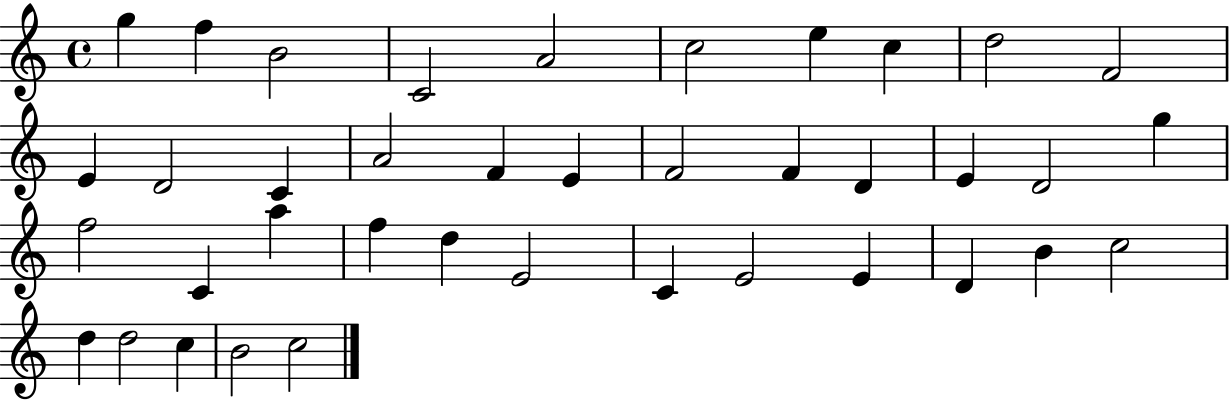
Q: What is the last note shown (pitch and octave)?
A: C5